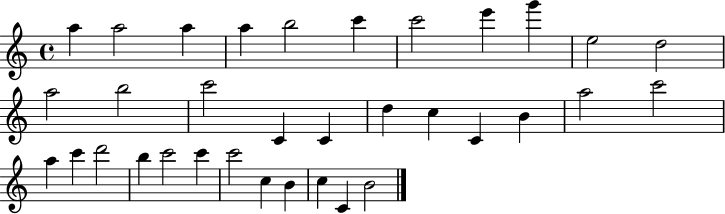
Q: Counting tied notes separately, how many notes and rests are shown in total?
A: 34